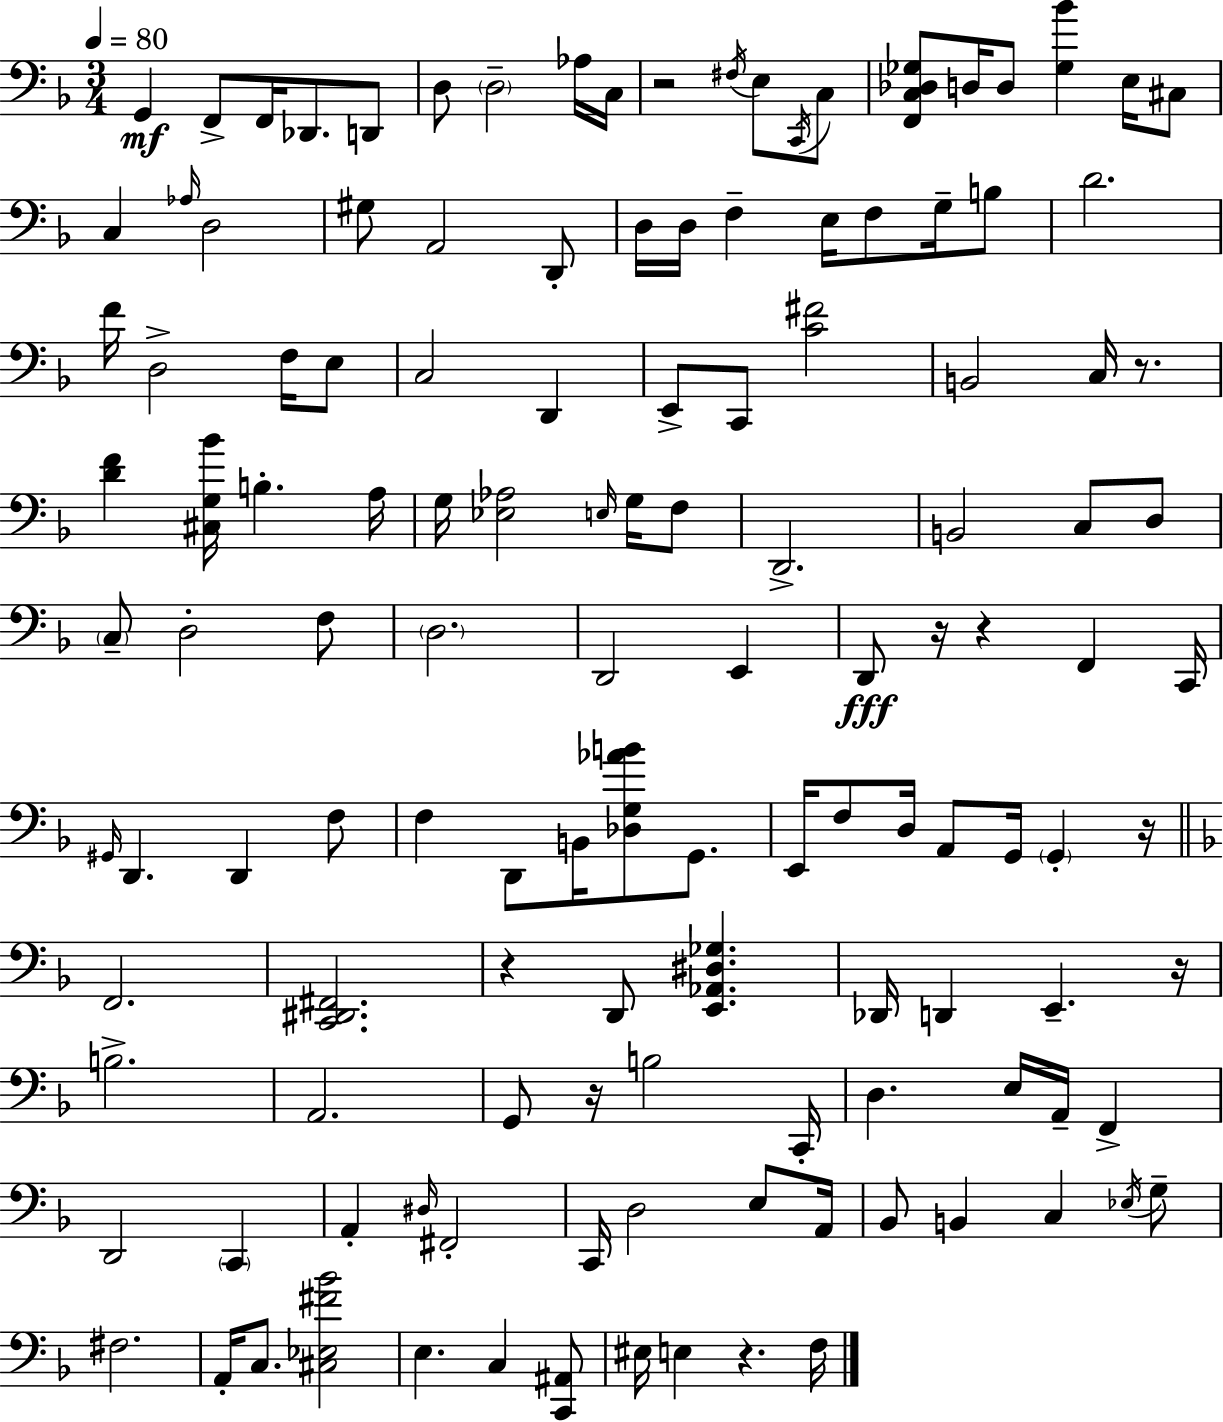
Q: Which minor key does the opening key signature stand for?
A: D minor